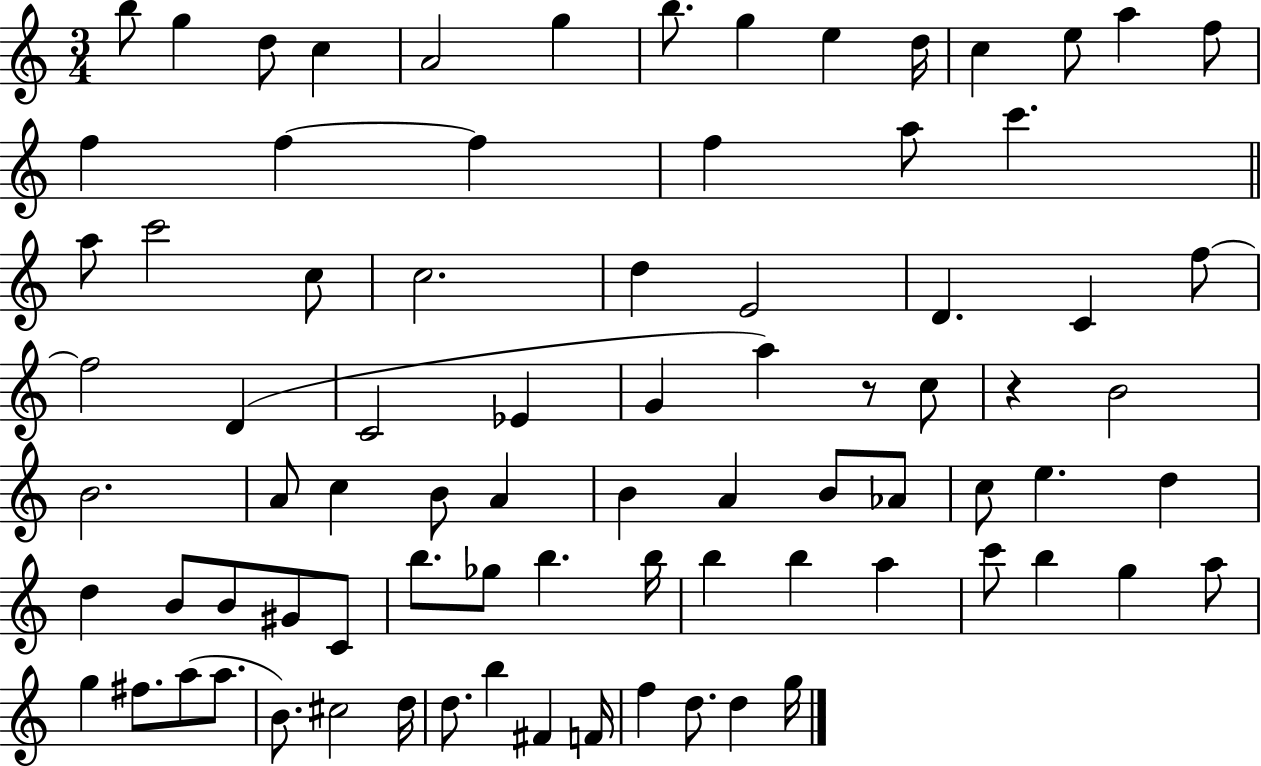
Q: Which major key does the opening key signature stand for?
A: C major